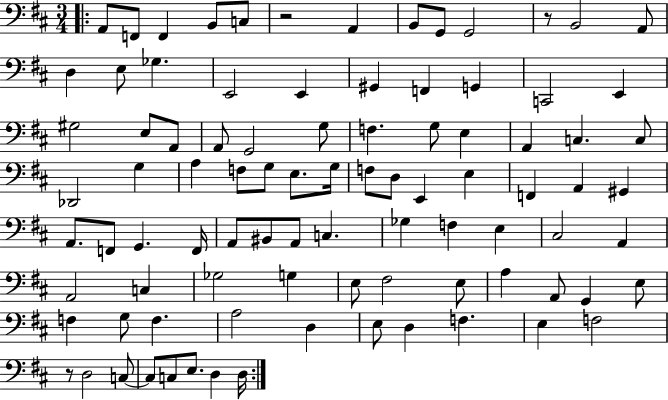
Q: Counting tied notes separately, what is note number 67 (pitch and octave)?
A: E3